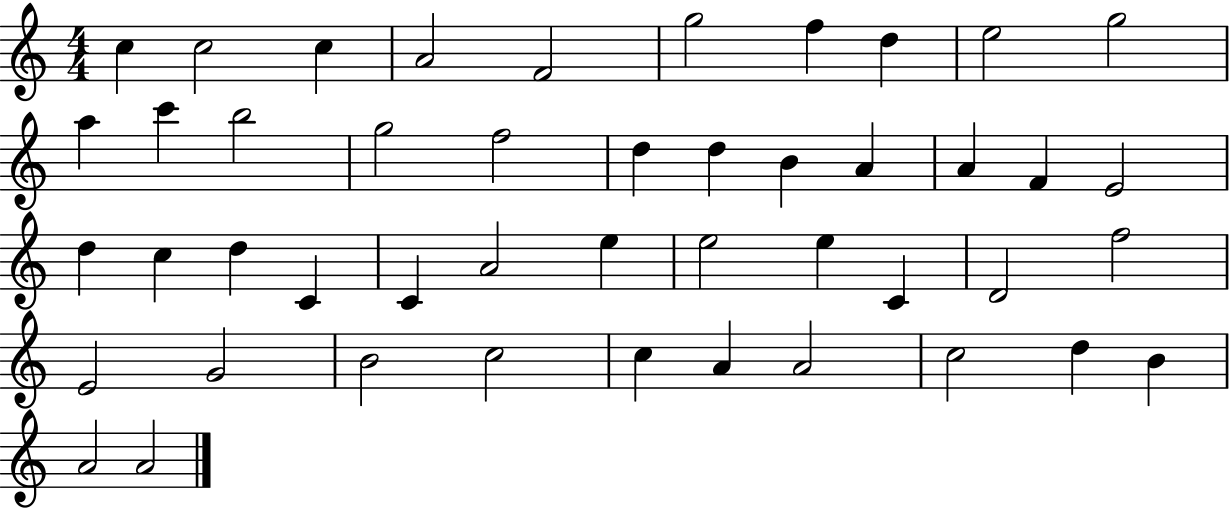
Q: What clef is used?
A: treble